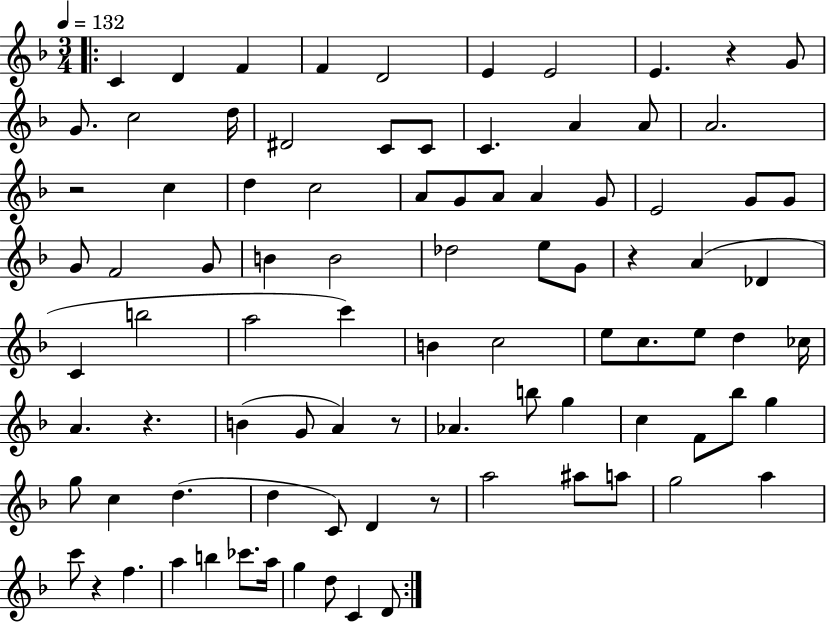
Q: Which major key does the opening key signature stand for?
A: F major